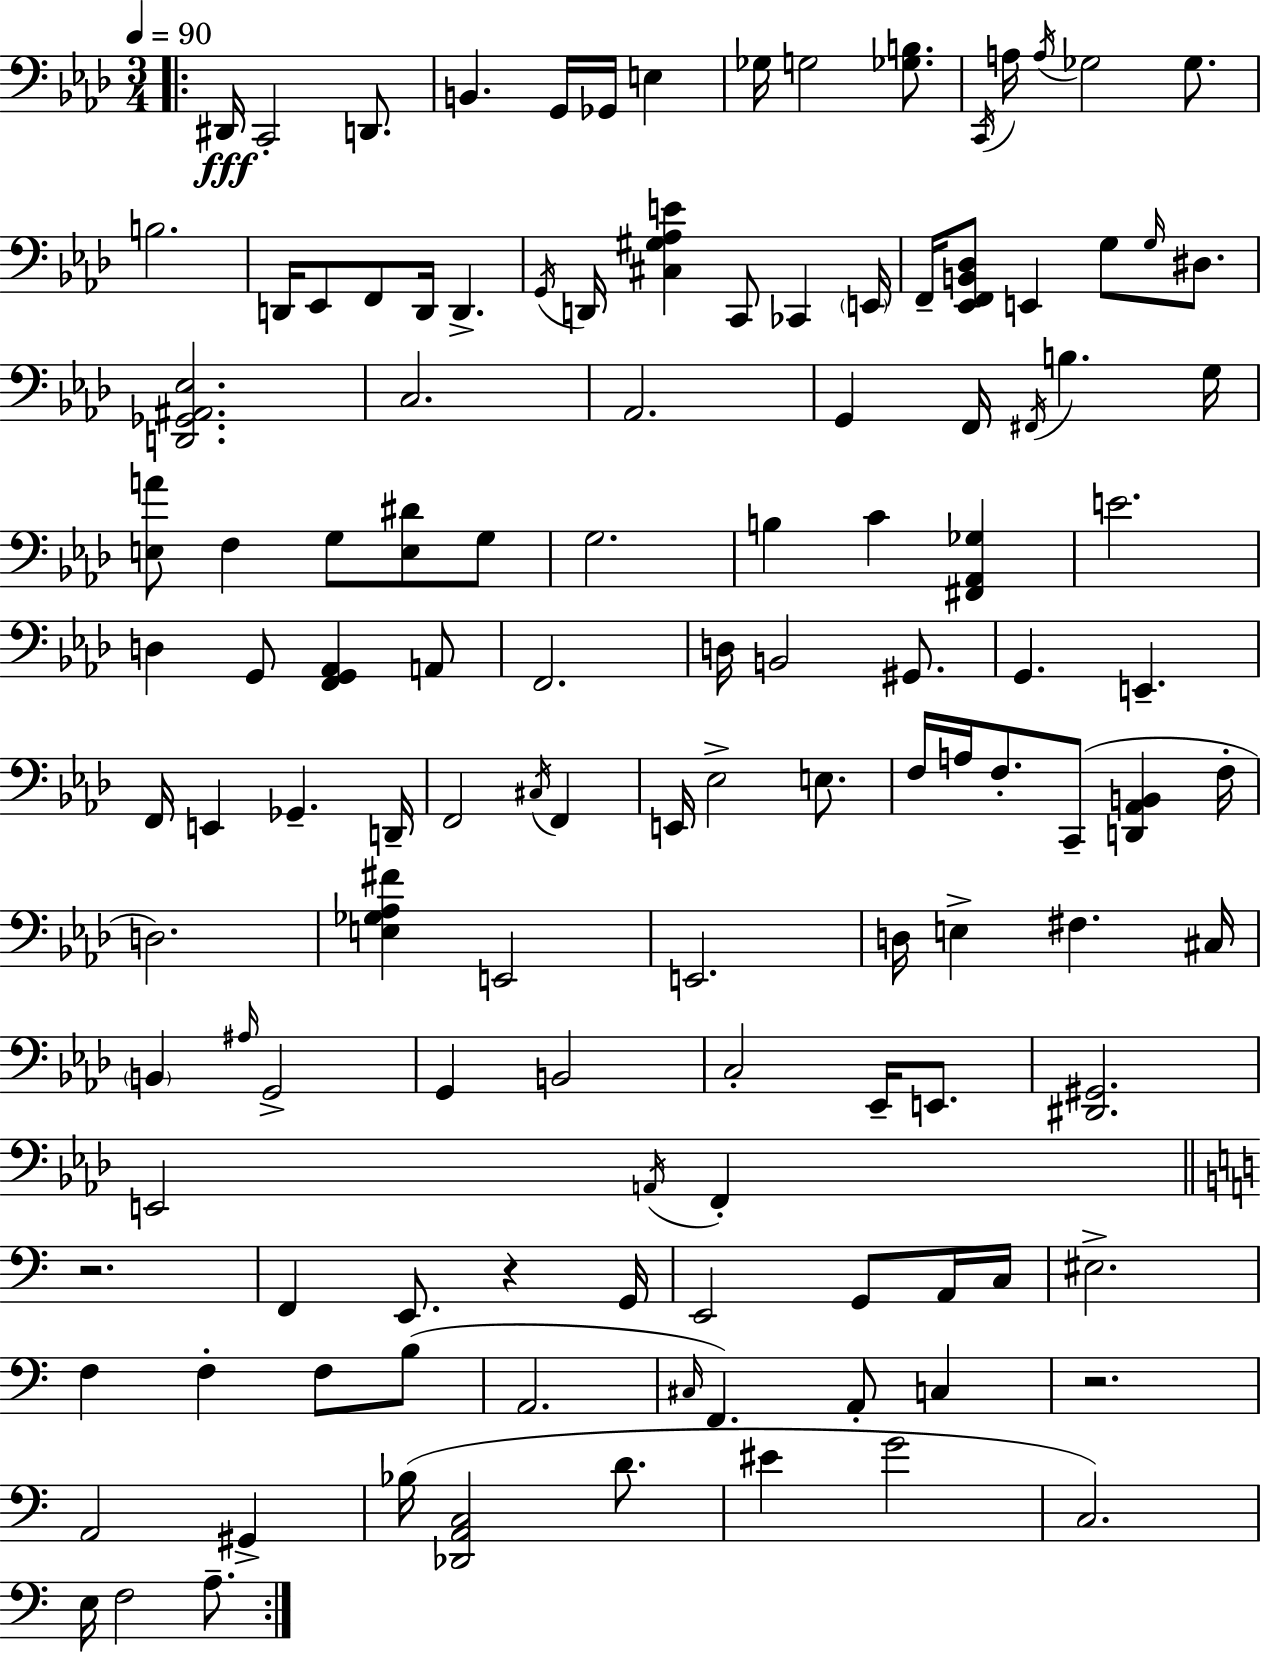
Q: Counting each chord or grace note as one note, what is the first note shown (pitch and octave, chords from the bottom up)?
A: D#2